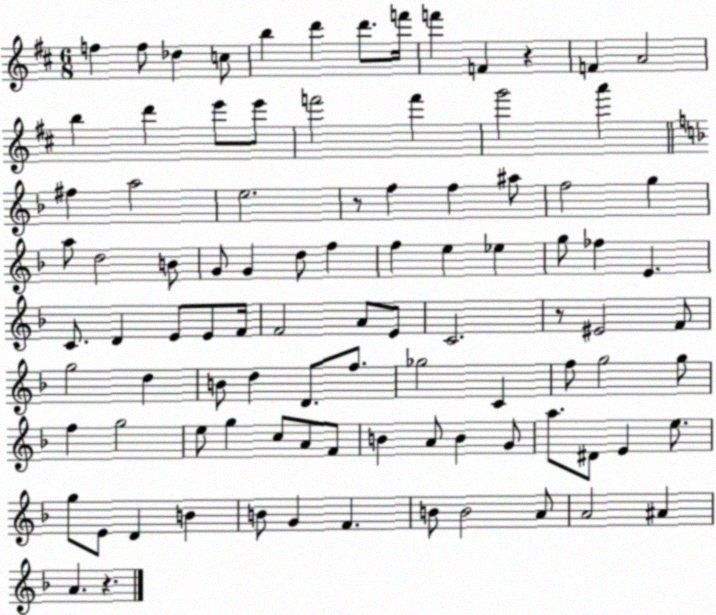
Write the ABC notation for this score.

X:1
T:
M:6/8
L:1/8
K:D
=f2 =f _d2 =c | b2 d'2 d'3/2 =f'/2 | =f'2 =F2 z2 | =F2 A4 |
b2 d'2 e' e' | =f'4 =f'2 | g'4 a'2 ||
K:F
^f2 a4 | e6 | z f2 f2 ^a | f4 g2 |
a d4 =B | G G2 d f2 | f2 e2 _e2 | g _f2 E3 |
C3/2 D2 E E F/2 | F4 A E | C6 | z ^E4 F |
g4 d2 | =B d2 D3/2 f3/2 | _g4 C2 | f g4 g |
f2 g4 | e g2 c A F | =B2 A =B2 G | a3/2 ^D E2 e3/2 |
g E D2 =B2 | =B G2 F3 | =B =B4 A | A4 ^A2 |
A3 z3 |]